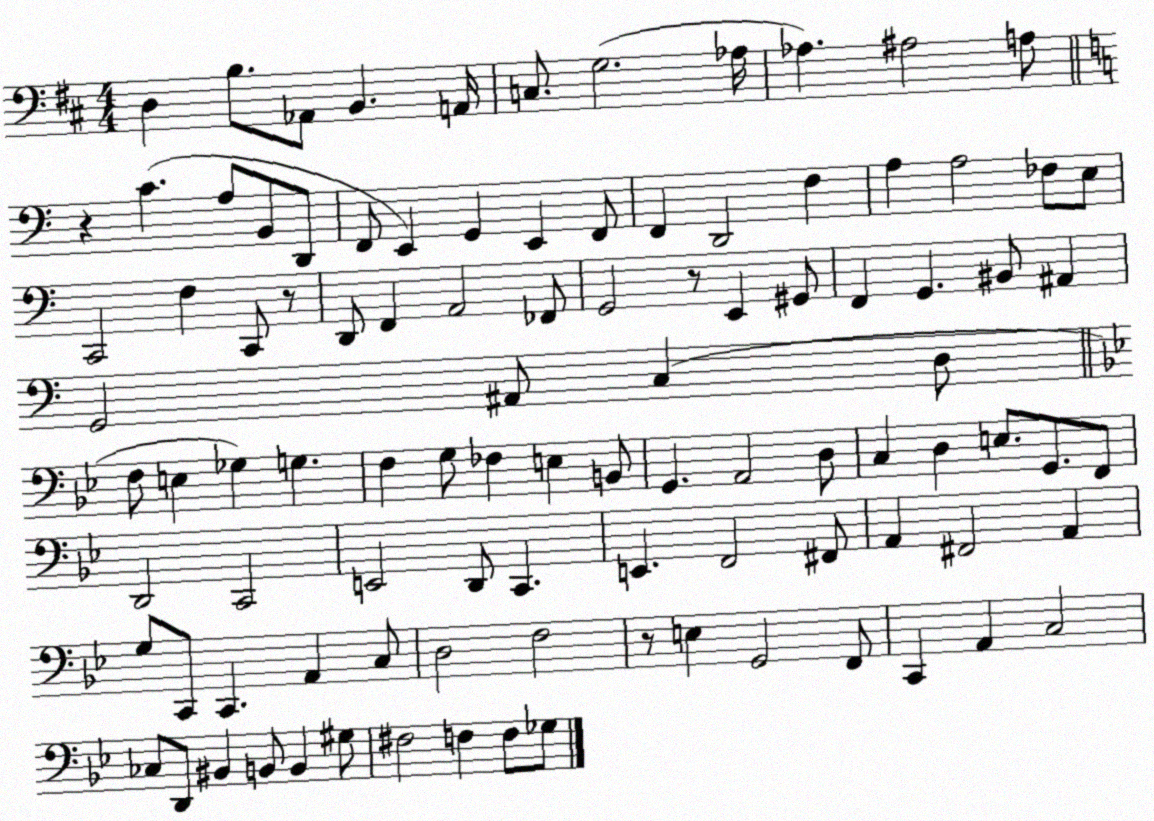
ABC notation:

X:1
T:
M:4/4
L:1/8
K:D clef=bass
D,2 B,3/2 _A,, B,,3 =A,,/2 | =C,3/2 (G,6 _A,/2 | _A,3) ^A,4 =A, ||
K:C clef=bass
z2 (C3 A, B,, D,, | F,, E,,2) G,,2 E,,2 F,, | F,,2 D,,4 F,2 | A,2 A,4 _F, E, |
C,,4 F,2 C,, z | D,, F,,2 A,,4 _F,, | G,,4 z E,,2 ^G,, | F,,2 G,,3 ^B,, ^A,,2 |
G,,4 ^A,, (C,2 D, ||
K:Bb clef=bass
F, =E,2 _G,2) =G,3 | F,2 G, _F,2 =E,2 =B,, | G,,3 A,,4 D, | C,2 D,2 =E,3/2 G,,3/2 F,, |
D,,4 C,,4 | =E,,4 D,, C,,3 | =E,,3 F,,4 ^F,, | A,,2 ^F,,4 A,,2 |
G, C,, C,,3 A,,2 C, | D,4 F,4 | z =E,2 G,,4 F,, | C,,2 A,,2 C,4 |
_C, D,, ^B,,2 =B,, =B,,2 ^G, | ^F,4 =F,2 =F, _G, |]